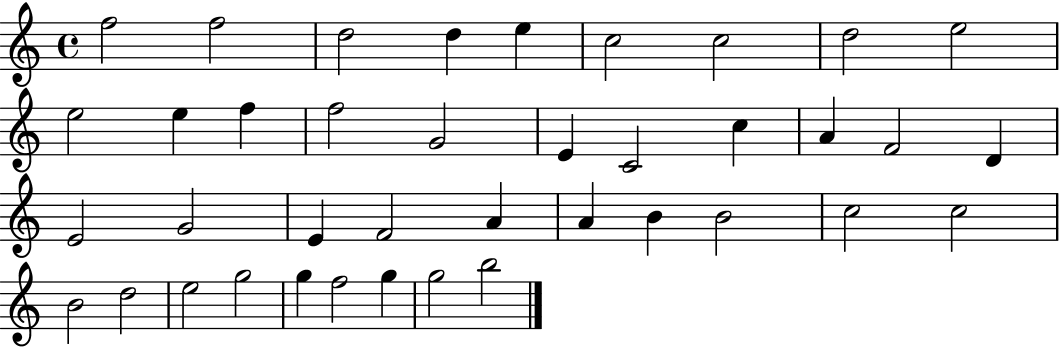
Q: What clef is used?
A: treble